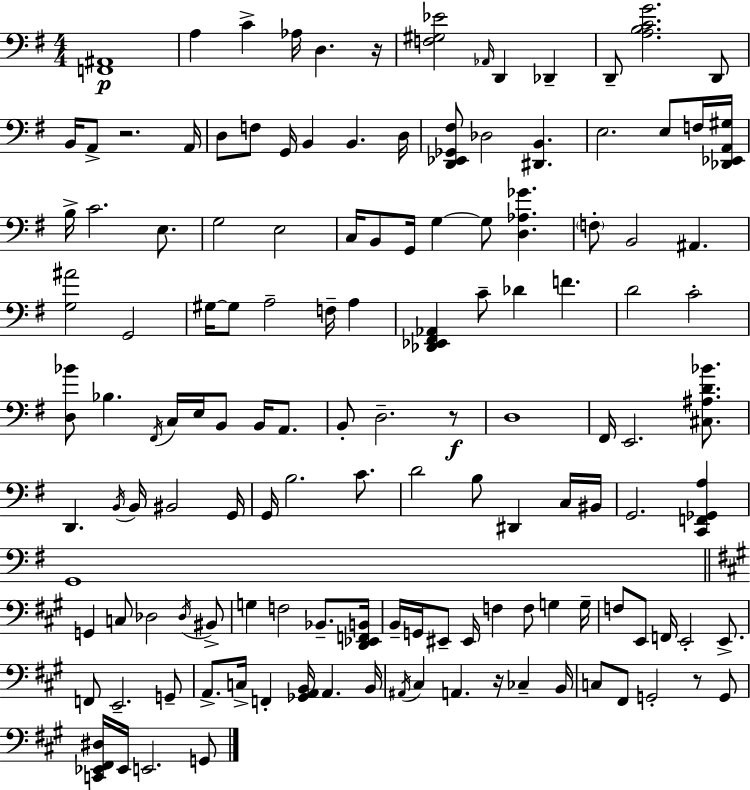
[F2,A#2]/w A3/q C4/q Ab3/s D3/q. R/s [F3,G#3,Eb4]/h {Ab2/s} D2/q Db2/q D2/e [A3,B3,C4,G4]/h. D2/e B2/s A2/e R/h. A2/s D3/e F3/e G2/s B2/q B2/q. D3/s [D2,Eb2,Gb2,F#3]/e Db3/h [D#2,B2]/q. E3/h. E3/e F3/s [Db2,Eb2,A2,G#3]/s B3/s C4/h. E3/e. G3/h E3/h C3/s B2/e G2/s G3/q G3/e [D3,Ab3,Gb4]/q. F3/e B2/h A#2/q. [G3,A#4]/h G2/h G#3/s G#3/e A3/h F3/s A3/q [Db2,Eb2,F#2,Ab2]/q C4/e Db4/q F4/q. D4/h C4/h [D3,Bb4]/e Bb3/q. {F#2/s} C3/s E3/s B2/e B2/s A2/e. B2/e D3/h. R/e D3/w F#2/s E2/h. [C#3,A#3,D4,Bb4]/e. D2/q. {B2/s} B2/s B#2/h G2/s G2/s B3/h. C4/e. D4/h B3/e D#2/q C3/s B#2/s G2/h. [C2,F2,Gb2,A3]/q G2/w G2/q C3/e Db3/h {Db3/s} B#2/e G3/q F3/h Bb2/e. [D2,Eb2,F2,B2]/s B2/s G2/s E#2/e E#2/s F3/q F3/e G3/q G3/s F3/e E2/e F2/s E2/h E2/e. F2/e E2/h. G2/e A2/e. C3/s F2/q [Gb2,A2,B2]/s A2/q. B2/s {A#2/s} C#3/q A2/q. R/s Cb3/q B2/s C3/e F#2/e G2/h R/e G2/e [C2,Eb2,F#2,D#3]/s Eb2/s E2/h. G2/e